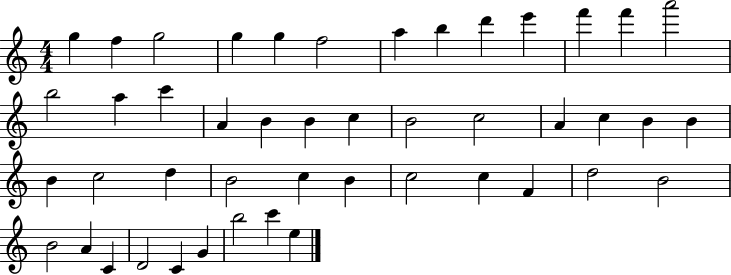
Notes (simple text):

G5/q F5/q G5/h G5/q G5/q F5/h A5/q B5/q D6/q E6/q F6/q F6/q A6/h B5/h A5/q C6/q A4/q B4/q B4/q C5/q B4/h C5/h A4/q C5/q B4/q B4/q B4/q C5/h D5/q B4/h C5/q B4/q C5/h C5/q F4/q D5/h B4/h B4/h A4/q C4/q D4/h C4/q G4/q B5/h C6/q E5/q